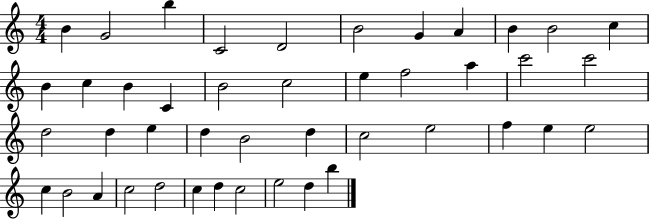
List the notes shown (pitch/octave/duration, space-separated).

B4/q G4/h B5/q C4/h D4/h B4/h G4/q A4/q B4/q B4/h C5/q B4/q C5/q B4/q C4/q B4/h C5/h E5/q F5/h A5/q C6/h C6/h D5/h D5/q E5/q D5/q B4/h D5/q C5/h E5/h F5/q E5/q E5/h C5/q B4/h A4/q C5/h D5/h C5/q D5/q C5/h E5/h D5/q B5/q